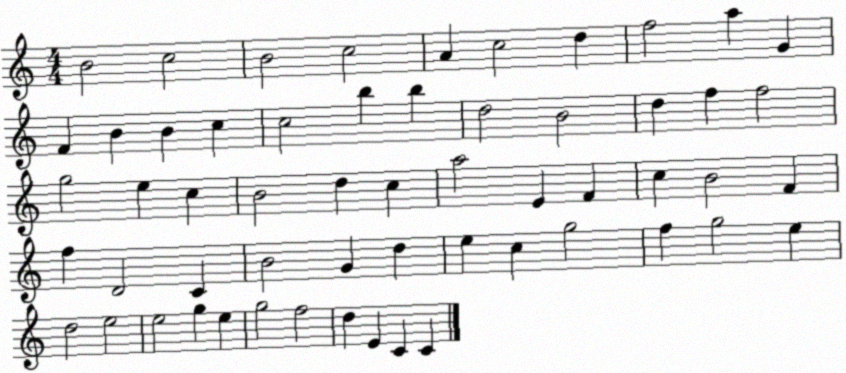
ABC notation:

X:1
T:
M:4/4
L:1/8
K:C
B4 c4 | B4 c4 | A2 c4 d2 | f4 a2 G2 |
F2 B2 B2 c2 | c4 b2 b2 | d4 B4 | d2 f2 f4 |
g4 e2 c2 | B4 d2 c2 | a4 E2 F2 | c2 B4 F2 |
f2 D4 C2 | B4 G2 d2 | e2 c2 g4 | f2 g4 e2 |
d4 e4 | e4 g2 e2 | g4 f4 | d2 E2 C2 C2 |]